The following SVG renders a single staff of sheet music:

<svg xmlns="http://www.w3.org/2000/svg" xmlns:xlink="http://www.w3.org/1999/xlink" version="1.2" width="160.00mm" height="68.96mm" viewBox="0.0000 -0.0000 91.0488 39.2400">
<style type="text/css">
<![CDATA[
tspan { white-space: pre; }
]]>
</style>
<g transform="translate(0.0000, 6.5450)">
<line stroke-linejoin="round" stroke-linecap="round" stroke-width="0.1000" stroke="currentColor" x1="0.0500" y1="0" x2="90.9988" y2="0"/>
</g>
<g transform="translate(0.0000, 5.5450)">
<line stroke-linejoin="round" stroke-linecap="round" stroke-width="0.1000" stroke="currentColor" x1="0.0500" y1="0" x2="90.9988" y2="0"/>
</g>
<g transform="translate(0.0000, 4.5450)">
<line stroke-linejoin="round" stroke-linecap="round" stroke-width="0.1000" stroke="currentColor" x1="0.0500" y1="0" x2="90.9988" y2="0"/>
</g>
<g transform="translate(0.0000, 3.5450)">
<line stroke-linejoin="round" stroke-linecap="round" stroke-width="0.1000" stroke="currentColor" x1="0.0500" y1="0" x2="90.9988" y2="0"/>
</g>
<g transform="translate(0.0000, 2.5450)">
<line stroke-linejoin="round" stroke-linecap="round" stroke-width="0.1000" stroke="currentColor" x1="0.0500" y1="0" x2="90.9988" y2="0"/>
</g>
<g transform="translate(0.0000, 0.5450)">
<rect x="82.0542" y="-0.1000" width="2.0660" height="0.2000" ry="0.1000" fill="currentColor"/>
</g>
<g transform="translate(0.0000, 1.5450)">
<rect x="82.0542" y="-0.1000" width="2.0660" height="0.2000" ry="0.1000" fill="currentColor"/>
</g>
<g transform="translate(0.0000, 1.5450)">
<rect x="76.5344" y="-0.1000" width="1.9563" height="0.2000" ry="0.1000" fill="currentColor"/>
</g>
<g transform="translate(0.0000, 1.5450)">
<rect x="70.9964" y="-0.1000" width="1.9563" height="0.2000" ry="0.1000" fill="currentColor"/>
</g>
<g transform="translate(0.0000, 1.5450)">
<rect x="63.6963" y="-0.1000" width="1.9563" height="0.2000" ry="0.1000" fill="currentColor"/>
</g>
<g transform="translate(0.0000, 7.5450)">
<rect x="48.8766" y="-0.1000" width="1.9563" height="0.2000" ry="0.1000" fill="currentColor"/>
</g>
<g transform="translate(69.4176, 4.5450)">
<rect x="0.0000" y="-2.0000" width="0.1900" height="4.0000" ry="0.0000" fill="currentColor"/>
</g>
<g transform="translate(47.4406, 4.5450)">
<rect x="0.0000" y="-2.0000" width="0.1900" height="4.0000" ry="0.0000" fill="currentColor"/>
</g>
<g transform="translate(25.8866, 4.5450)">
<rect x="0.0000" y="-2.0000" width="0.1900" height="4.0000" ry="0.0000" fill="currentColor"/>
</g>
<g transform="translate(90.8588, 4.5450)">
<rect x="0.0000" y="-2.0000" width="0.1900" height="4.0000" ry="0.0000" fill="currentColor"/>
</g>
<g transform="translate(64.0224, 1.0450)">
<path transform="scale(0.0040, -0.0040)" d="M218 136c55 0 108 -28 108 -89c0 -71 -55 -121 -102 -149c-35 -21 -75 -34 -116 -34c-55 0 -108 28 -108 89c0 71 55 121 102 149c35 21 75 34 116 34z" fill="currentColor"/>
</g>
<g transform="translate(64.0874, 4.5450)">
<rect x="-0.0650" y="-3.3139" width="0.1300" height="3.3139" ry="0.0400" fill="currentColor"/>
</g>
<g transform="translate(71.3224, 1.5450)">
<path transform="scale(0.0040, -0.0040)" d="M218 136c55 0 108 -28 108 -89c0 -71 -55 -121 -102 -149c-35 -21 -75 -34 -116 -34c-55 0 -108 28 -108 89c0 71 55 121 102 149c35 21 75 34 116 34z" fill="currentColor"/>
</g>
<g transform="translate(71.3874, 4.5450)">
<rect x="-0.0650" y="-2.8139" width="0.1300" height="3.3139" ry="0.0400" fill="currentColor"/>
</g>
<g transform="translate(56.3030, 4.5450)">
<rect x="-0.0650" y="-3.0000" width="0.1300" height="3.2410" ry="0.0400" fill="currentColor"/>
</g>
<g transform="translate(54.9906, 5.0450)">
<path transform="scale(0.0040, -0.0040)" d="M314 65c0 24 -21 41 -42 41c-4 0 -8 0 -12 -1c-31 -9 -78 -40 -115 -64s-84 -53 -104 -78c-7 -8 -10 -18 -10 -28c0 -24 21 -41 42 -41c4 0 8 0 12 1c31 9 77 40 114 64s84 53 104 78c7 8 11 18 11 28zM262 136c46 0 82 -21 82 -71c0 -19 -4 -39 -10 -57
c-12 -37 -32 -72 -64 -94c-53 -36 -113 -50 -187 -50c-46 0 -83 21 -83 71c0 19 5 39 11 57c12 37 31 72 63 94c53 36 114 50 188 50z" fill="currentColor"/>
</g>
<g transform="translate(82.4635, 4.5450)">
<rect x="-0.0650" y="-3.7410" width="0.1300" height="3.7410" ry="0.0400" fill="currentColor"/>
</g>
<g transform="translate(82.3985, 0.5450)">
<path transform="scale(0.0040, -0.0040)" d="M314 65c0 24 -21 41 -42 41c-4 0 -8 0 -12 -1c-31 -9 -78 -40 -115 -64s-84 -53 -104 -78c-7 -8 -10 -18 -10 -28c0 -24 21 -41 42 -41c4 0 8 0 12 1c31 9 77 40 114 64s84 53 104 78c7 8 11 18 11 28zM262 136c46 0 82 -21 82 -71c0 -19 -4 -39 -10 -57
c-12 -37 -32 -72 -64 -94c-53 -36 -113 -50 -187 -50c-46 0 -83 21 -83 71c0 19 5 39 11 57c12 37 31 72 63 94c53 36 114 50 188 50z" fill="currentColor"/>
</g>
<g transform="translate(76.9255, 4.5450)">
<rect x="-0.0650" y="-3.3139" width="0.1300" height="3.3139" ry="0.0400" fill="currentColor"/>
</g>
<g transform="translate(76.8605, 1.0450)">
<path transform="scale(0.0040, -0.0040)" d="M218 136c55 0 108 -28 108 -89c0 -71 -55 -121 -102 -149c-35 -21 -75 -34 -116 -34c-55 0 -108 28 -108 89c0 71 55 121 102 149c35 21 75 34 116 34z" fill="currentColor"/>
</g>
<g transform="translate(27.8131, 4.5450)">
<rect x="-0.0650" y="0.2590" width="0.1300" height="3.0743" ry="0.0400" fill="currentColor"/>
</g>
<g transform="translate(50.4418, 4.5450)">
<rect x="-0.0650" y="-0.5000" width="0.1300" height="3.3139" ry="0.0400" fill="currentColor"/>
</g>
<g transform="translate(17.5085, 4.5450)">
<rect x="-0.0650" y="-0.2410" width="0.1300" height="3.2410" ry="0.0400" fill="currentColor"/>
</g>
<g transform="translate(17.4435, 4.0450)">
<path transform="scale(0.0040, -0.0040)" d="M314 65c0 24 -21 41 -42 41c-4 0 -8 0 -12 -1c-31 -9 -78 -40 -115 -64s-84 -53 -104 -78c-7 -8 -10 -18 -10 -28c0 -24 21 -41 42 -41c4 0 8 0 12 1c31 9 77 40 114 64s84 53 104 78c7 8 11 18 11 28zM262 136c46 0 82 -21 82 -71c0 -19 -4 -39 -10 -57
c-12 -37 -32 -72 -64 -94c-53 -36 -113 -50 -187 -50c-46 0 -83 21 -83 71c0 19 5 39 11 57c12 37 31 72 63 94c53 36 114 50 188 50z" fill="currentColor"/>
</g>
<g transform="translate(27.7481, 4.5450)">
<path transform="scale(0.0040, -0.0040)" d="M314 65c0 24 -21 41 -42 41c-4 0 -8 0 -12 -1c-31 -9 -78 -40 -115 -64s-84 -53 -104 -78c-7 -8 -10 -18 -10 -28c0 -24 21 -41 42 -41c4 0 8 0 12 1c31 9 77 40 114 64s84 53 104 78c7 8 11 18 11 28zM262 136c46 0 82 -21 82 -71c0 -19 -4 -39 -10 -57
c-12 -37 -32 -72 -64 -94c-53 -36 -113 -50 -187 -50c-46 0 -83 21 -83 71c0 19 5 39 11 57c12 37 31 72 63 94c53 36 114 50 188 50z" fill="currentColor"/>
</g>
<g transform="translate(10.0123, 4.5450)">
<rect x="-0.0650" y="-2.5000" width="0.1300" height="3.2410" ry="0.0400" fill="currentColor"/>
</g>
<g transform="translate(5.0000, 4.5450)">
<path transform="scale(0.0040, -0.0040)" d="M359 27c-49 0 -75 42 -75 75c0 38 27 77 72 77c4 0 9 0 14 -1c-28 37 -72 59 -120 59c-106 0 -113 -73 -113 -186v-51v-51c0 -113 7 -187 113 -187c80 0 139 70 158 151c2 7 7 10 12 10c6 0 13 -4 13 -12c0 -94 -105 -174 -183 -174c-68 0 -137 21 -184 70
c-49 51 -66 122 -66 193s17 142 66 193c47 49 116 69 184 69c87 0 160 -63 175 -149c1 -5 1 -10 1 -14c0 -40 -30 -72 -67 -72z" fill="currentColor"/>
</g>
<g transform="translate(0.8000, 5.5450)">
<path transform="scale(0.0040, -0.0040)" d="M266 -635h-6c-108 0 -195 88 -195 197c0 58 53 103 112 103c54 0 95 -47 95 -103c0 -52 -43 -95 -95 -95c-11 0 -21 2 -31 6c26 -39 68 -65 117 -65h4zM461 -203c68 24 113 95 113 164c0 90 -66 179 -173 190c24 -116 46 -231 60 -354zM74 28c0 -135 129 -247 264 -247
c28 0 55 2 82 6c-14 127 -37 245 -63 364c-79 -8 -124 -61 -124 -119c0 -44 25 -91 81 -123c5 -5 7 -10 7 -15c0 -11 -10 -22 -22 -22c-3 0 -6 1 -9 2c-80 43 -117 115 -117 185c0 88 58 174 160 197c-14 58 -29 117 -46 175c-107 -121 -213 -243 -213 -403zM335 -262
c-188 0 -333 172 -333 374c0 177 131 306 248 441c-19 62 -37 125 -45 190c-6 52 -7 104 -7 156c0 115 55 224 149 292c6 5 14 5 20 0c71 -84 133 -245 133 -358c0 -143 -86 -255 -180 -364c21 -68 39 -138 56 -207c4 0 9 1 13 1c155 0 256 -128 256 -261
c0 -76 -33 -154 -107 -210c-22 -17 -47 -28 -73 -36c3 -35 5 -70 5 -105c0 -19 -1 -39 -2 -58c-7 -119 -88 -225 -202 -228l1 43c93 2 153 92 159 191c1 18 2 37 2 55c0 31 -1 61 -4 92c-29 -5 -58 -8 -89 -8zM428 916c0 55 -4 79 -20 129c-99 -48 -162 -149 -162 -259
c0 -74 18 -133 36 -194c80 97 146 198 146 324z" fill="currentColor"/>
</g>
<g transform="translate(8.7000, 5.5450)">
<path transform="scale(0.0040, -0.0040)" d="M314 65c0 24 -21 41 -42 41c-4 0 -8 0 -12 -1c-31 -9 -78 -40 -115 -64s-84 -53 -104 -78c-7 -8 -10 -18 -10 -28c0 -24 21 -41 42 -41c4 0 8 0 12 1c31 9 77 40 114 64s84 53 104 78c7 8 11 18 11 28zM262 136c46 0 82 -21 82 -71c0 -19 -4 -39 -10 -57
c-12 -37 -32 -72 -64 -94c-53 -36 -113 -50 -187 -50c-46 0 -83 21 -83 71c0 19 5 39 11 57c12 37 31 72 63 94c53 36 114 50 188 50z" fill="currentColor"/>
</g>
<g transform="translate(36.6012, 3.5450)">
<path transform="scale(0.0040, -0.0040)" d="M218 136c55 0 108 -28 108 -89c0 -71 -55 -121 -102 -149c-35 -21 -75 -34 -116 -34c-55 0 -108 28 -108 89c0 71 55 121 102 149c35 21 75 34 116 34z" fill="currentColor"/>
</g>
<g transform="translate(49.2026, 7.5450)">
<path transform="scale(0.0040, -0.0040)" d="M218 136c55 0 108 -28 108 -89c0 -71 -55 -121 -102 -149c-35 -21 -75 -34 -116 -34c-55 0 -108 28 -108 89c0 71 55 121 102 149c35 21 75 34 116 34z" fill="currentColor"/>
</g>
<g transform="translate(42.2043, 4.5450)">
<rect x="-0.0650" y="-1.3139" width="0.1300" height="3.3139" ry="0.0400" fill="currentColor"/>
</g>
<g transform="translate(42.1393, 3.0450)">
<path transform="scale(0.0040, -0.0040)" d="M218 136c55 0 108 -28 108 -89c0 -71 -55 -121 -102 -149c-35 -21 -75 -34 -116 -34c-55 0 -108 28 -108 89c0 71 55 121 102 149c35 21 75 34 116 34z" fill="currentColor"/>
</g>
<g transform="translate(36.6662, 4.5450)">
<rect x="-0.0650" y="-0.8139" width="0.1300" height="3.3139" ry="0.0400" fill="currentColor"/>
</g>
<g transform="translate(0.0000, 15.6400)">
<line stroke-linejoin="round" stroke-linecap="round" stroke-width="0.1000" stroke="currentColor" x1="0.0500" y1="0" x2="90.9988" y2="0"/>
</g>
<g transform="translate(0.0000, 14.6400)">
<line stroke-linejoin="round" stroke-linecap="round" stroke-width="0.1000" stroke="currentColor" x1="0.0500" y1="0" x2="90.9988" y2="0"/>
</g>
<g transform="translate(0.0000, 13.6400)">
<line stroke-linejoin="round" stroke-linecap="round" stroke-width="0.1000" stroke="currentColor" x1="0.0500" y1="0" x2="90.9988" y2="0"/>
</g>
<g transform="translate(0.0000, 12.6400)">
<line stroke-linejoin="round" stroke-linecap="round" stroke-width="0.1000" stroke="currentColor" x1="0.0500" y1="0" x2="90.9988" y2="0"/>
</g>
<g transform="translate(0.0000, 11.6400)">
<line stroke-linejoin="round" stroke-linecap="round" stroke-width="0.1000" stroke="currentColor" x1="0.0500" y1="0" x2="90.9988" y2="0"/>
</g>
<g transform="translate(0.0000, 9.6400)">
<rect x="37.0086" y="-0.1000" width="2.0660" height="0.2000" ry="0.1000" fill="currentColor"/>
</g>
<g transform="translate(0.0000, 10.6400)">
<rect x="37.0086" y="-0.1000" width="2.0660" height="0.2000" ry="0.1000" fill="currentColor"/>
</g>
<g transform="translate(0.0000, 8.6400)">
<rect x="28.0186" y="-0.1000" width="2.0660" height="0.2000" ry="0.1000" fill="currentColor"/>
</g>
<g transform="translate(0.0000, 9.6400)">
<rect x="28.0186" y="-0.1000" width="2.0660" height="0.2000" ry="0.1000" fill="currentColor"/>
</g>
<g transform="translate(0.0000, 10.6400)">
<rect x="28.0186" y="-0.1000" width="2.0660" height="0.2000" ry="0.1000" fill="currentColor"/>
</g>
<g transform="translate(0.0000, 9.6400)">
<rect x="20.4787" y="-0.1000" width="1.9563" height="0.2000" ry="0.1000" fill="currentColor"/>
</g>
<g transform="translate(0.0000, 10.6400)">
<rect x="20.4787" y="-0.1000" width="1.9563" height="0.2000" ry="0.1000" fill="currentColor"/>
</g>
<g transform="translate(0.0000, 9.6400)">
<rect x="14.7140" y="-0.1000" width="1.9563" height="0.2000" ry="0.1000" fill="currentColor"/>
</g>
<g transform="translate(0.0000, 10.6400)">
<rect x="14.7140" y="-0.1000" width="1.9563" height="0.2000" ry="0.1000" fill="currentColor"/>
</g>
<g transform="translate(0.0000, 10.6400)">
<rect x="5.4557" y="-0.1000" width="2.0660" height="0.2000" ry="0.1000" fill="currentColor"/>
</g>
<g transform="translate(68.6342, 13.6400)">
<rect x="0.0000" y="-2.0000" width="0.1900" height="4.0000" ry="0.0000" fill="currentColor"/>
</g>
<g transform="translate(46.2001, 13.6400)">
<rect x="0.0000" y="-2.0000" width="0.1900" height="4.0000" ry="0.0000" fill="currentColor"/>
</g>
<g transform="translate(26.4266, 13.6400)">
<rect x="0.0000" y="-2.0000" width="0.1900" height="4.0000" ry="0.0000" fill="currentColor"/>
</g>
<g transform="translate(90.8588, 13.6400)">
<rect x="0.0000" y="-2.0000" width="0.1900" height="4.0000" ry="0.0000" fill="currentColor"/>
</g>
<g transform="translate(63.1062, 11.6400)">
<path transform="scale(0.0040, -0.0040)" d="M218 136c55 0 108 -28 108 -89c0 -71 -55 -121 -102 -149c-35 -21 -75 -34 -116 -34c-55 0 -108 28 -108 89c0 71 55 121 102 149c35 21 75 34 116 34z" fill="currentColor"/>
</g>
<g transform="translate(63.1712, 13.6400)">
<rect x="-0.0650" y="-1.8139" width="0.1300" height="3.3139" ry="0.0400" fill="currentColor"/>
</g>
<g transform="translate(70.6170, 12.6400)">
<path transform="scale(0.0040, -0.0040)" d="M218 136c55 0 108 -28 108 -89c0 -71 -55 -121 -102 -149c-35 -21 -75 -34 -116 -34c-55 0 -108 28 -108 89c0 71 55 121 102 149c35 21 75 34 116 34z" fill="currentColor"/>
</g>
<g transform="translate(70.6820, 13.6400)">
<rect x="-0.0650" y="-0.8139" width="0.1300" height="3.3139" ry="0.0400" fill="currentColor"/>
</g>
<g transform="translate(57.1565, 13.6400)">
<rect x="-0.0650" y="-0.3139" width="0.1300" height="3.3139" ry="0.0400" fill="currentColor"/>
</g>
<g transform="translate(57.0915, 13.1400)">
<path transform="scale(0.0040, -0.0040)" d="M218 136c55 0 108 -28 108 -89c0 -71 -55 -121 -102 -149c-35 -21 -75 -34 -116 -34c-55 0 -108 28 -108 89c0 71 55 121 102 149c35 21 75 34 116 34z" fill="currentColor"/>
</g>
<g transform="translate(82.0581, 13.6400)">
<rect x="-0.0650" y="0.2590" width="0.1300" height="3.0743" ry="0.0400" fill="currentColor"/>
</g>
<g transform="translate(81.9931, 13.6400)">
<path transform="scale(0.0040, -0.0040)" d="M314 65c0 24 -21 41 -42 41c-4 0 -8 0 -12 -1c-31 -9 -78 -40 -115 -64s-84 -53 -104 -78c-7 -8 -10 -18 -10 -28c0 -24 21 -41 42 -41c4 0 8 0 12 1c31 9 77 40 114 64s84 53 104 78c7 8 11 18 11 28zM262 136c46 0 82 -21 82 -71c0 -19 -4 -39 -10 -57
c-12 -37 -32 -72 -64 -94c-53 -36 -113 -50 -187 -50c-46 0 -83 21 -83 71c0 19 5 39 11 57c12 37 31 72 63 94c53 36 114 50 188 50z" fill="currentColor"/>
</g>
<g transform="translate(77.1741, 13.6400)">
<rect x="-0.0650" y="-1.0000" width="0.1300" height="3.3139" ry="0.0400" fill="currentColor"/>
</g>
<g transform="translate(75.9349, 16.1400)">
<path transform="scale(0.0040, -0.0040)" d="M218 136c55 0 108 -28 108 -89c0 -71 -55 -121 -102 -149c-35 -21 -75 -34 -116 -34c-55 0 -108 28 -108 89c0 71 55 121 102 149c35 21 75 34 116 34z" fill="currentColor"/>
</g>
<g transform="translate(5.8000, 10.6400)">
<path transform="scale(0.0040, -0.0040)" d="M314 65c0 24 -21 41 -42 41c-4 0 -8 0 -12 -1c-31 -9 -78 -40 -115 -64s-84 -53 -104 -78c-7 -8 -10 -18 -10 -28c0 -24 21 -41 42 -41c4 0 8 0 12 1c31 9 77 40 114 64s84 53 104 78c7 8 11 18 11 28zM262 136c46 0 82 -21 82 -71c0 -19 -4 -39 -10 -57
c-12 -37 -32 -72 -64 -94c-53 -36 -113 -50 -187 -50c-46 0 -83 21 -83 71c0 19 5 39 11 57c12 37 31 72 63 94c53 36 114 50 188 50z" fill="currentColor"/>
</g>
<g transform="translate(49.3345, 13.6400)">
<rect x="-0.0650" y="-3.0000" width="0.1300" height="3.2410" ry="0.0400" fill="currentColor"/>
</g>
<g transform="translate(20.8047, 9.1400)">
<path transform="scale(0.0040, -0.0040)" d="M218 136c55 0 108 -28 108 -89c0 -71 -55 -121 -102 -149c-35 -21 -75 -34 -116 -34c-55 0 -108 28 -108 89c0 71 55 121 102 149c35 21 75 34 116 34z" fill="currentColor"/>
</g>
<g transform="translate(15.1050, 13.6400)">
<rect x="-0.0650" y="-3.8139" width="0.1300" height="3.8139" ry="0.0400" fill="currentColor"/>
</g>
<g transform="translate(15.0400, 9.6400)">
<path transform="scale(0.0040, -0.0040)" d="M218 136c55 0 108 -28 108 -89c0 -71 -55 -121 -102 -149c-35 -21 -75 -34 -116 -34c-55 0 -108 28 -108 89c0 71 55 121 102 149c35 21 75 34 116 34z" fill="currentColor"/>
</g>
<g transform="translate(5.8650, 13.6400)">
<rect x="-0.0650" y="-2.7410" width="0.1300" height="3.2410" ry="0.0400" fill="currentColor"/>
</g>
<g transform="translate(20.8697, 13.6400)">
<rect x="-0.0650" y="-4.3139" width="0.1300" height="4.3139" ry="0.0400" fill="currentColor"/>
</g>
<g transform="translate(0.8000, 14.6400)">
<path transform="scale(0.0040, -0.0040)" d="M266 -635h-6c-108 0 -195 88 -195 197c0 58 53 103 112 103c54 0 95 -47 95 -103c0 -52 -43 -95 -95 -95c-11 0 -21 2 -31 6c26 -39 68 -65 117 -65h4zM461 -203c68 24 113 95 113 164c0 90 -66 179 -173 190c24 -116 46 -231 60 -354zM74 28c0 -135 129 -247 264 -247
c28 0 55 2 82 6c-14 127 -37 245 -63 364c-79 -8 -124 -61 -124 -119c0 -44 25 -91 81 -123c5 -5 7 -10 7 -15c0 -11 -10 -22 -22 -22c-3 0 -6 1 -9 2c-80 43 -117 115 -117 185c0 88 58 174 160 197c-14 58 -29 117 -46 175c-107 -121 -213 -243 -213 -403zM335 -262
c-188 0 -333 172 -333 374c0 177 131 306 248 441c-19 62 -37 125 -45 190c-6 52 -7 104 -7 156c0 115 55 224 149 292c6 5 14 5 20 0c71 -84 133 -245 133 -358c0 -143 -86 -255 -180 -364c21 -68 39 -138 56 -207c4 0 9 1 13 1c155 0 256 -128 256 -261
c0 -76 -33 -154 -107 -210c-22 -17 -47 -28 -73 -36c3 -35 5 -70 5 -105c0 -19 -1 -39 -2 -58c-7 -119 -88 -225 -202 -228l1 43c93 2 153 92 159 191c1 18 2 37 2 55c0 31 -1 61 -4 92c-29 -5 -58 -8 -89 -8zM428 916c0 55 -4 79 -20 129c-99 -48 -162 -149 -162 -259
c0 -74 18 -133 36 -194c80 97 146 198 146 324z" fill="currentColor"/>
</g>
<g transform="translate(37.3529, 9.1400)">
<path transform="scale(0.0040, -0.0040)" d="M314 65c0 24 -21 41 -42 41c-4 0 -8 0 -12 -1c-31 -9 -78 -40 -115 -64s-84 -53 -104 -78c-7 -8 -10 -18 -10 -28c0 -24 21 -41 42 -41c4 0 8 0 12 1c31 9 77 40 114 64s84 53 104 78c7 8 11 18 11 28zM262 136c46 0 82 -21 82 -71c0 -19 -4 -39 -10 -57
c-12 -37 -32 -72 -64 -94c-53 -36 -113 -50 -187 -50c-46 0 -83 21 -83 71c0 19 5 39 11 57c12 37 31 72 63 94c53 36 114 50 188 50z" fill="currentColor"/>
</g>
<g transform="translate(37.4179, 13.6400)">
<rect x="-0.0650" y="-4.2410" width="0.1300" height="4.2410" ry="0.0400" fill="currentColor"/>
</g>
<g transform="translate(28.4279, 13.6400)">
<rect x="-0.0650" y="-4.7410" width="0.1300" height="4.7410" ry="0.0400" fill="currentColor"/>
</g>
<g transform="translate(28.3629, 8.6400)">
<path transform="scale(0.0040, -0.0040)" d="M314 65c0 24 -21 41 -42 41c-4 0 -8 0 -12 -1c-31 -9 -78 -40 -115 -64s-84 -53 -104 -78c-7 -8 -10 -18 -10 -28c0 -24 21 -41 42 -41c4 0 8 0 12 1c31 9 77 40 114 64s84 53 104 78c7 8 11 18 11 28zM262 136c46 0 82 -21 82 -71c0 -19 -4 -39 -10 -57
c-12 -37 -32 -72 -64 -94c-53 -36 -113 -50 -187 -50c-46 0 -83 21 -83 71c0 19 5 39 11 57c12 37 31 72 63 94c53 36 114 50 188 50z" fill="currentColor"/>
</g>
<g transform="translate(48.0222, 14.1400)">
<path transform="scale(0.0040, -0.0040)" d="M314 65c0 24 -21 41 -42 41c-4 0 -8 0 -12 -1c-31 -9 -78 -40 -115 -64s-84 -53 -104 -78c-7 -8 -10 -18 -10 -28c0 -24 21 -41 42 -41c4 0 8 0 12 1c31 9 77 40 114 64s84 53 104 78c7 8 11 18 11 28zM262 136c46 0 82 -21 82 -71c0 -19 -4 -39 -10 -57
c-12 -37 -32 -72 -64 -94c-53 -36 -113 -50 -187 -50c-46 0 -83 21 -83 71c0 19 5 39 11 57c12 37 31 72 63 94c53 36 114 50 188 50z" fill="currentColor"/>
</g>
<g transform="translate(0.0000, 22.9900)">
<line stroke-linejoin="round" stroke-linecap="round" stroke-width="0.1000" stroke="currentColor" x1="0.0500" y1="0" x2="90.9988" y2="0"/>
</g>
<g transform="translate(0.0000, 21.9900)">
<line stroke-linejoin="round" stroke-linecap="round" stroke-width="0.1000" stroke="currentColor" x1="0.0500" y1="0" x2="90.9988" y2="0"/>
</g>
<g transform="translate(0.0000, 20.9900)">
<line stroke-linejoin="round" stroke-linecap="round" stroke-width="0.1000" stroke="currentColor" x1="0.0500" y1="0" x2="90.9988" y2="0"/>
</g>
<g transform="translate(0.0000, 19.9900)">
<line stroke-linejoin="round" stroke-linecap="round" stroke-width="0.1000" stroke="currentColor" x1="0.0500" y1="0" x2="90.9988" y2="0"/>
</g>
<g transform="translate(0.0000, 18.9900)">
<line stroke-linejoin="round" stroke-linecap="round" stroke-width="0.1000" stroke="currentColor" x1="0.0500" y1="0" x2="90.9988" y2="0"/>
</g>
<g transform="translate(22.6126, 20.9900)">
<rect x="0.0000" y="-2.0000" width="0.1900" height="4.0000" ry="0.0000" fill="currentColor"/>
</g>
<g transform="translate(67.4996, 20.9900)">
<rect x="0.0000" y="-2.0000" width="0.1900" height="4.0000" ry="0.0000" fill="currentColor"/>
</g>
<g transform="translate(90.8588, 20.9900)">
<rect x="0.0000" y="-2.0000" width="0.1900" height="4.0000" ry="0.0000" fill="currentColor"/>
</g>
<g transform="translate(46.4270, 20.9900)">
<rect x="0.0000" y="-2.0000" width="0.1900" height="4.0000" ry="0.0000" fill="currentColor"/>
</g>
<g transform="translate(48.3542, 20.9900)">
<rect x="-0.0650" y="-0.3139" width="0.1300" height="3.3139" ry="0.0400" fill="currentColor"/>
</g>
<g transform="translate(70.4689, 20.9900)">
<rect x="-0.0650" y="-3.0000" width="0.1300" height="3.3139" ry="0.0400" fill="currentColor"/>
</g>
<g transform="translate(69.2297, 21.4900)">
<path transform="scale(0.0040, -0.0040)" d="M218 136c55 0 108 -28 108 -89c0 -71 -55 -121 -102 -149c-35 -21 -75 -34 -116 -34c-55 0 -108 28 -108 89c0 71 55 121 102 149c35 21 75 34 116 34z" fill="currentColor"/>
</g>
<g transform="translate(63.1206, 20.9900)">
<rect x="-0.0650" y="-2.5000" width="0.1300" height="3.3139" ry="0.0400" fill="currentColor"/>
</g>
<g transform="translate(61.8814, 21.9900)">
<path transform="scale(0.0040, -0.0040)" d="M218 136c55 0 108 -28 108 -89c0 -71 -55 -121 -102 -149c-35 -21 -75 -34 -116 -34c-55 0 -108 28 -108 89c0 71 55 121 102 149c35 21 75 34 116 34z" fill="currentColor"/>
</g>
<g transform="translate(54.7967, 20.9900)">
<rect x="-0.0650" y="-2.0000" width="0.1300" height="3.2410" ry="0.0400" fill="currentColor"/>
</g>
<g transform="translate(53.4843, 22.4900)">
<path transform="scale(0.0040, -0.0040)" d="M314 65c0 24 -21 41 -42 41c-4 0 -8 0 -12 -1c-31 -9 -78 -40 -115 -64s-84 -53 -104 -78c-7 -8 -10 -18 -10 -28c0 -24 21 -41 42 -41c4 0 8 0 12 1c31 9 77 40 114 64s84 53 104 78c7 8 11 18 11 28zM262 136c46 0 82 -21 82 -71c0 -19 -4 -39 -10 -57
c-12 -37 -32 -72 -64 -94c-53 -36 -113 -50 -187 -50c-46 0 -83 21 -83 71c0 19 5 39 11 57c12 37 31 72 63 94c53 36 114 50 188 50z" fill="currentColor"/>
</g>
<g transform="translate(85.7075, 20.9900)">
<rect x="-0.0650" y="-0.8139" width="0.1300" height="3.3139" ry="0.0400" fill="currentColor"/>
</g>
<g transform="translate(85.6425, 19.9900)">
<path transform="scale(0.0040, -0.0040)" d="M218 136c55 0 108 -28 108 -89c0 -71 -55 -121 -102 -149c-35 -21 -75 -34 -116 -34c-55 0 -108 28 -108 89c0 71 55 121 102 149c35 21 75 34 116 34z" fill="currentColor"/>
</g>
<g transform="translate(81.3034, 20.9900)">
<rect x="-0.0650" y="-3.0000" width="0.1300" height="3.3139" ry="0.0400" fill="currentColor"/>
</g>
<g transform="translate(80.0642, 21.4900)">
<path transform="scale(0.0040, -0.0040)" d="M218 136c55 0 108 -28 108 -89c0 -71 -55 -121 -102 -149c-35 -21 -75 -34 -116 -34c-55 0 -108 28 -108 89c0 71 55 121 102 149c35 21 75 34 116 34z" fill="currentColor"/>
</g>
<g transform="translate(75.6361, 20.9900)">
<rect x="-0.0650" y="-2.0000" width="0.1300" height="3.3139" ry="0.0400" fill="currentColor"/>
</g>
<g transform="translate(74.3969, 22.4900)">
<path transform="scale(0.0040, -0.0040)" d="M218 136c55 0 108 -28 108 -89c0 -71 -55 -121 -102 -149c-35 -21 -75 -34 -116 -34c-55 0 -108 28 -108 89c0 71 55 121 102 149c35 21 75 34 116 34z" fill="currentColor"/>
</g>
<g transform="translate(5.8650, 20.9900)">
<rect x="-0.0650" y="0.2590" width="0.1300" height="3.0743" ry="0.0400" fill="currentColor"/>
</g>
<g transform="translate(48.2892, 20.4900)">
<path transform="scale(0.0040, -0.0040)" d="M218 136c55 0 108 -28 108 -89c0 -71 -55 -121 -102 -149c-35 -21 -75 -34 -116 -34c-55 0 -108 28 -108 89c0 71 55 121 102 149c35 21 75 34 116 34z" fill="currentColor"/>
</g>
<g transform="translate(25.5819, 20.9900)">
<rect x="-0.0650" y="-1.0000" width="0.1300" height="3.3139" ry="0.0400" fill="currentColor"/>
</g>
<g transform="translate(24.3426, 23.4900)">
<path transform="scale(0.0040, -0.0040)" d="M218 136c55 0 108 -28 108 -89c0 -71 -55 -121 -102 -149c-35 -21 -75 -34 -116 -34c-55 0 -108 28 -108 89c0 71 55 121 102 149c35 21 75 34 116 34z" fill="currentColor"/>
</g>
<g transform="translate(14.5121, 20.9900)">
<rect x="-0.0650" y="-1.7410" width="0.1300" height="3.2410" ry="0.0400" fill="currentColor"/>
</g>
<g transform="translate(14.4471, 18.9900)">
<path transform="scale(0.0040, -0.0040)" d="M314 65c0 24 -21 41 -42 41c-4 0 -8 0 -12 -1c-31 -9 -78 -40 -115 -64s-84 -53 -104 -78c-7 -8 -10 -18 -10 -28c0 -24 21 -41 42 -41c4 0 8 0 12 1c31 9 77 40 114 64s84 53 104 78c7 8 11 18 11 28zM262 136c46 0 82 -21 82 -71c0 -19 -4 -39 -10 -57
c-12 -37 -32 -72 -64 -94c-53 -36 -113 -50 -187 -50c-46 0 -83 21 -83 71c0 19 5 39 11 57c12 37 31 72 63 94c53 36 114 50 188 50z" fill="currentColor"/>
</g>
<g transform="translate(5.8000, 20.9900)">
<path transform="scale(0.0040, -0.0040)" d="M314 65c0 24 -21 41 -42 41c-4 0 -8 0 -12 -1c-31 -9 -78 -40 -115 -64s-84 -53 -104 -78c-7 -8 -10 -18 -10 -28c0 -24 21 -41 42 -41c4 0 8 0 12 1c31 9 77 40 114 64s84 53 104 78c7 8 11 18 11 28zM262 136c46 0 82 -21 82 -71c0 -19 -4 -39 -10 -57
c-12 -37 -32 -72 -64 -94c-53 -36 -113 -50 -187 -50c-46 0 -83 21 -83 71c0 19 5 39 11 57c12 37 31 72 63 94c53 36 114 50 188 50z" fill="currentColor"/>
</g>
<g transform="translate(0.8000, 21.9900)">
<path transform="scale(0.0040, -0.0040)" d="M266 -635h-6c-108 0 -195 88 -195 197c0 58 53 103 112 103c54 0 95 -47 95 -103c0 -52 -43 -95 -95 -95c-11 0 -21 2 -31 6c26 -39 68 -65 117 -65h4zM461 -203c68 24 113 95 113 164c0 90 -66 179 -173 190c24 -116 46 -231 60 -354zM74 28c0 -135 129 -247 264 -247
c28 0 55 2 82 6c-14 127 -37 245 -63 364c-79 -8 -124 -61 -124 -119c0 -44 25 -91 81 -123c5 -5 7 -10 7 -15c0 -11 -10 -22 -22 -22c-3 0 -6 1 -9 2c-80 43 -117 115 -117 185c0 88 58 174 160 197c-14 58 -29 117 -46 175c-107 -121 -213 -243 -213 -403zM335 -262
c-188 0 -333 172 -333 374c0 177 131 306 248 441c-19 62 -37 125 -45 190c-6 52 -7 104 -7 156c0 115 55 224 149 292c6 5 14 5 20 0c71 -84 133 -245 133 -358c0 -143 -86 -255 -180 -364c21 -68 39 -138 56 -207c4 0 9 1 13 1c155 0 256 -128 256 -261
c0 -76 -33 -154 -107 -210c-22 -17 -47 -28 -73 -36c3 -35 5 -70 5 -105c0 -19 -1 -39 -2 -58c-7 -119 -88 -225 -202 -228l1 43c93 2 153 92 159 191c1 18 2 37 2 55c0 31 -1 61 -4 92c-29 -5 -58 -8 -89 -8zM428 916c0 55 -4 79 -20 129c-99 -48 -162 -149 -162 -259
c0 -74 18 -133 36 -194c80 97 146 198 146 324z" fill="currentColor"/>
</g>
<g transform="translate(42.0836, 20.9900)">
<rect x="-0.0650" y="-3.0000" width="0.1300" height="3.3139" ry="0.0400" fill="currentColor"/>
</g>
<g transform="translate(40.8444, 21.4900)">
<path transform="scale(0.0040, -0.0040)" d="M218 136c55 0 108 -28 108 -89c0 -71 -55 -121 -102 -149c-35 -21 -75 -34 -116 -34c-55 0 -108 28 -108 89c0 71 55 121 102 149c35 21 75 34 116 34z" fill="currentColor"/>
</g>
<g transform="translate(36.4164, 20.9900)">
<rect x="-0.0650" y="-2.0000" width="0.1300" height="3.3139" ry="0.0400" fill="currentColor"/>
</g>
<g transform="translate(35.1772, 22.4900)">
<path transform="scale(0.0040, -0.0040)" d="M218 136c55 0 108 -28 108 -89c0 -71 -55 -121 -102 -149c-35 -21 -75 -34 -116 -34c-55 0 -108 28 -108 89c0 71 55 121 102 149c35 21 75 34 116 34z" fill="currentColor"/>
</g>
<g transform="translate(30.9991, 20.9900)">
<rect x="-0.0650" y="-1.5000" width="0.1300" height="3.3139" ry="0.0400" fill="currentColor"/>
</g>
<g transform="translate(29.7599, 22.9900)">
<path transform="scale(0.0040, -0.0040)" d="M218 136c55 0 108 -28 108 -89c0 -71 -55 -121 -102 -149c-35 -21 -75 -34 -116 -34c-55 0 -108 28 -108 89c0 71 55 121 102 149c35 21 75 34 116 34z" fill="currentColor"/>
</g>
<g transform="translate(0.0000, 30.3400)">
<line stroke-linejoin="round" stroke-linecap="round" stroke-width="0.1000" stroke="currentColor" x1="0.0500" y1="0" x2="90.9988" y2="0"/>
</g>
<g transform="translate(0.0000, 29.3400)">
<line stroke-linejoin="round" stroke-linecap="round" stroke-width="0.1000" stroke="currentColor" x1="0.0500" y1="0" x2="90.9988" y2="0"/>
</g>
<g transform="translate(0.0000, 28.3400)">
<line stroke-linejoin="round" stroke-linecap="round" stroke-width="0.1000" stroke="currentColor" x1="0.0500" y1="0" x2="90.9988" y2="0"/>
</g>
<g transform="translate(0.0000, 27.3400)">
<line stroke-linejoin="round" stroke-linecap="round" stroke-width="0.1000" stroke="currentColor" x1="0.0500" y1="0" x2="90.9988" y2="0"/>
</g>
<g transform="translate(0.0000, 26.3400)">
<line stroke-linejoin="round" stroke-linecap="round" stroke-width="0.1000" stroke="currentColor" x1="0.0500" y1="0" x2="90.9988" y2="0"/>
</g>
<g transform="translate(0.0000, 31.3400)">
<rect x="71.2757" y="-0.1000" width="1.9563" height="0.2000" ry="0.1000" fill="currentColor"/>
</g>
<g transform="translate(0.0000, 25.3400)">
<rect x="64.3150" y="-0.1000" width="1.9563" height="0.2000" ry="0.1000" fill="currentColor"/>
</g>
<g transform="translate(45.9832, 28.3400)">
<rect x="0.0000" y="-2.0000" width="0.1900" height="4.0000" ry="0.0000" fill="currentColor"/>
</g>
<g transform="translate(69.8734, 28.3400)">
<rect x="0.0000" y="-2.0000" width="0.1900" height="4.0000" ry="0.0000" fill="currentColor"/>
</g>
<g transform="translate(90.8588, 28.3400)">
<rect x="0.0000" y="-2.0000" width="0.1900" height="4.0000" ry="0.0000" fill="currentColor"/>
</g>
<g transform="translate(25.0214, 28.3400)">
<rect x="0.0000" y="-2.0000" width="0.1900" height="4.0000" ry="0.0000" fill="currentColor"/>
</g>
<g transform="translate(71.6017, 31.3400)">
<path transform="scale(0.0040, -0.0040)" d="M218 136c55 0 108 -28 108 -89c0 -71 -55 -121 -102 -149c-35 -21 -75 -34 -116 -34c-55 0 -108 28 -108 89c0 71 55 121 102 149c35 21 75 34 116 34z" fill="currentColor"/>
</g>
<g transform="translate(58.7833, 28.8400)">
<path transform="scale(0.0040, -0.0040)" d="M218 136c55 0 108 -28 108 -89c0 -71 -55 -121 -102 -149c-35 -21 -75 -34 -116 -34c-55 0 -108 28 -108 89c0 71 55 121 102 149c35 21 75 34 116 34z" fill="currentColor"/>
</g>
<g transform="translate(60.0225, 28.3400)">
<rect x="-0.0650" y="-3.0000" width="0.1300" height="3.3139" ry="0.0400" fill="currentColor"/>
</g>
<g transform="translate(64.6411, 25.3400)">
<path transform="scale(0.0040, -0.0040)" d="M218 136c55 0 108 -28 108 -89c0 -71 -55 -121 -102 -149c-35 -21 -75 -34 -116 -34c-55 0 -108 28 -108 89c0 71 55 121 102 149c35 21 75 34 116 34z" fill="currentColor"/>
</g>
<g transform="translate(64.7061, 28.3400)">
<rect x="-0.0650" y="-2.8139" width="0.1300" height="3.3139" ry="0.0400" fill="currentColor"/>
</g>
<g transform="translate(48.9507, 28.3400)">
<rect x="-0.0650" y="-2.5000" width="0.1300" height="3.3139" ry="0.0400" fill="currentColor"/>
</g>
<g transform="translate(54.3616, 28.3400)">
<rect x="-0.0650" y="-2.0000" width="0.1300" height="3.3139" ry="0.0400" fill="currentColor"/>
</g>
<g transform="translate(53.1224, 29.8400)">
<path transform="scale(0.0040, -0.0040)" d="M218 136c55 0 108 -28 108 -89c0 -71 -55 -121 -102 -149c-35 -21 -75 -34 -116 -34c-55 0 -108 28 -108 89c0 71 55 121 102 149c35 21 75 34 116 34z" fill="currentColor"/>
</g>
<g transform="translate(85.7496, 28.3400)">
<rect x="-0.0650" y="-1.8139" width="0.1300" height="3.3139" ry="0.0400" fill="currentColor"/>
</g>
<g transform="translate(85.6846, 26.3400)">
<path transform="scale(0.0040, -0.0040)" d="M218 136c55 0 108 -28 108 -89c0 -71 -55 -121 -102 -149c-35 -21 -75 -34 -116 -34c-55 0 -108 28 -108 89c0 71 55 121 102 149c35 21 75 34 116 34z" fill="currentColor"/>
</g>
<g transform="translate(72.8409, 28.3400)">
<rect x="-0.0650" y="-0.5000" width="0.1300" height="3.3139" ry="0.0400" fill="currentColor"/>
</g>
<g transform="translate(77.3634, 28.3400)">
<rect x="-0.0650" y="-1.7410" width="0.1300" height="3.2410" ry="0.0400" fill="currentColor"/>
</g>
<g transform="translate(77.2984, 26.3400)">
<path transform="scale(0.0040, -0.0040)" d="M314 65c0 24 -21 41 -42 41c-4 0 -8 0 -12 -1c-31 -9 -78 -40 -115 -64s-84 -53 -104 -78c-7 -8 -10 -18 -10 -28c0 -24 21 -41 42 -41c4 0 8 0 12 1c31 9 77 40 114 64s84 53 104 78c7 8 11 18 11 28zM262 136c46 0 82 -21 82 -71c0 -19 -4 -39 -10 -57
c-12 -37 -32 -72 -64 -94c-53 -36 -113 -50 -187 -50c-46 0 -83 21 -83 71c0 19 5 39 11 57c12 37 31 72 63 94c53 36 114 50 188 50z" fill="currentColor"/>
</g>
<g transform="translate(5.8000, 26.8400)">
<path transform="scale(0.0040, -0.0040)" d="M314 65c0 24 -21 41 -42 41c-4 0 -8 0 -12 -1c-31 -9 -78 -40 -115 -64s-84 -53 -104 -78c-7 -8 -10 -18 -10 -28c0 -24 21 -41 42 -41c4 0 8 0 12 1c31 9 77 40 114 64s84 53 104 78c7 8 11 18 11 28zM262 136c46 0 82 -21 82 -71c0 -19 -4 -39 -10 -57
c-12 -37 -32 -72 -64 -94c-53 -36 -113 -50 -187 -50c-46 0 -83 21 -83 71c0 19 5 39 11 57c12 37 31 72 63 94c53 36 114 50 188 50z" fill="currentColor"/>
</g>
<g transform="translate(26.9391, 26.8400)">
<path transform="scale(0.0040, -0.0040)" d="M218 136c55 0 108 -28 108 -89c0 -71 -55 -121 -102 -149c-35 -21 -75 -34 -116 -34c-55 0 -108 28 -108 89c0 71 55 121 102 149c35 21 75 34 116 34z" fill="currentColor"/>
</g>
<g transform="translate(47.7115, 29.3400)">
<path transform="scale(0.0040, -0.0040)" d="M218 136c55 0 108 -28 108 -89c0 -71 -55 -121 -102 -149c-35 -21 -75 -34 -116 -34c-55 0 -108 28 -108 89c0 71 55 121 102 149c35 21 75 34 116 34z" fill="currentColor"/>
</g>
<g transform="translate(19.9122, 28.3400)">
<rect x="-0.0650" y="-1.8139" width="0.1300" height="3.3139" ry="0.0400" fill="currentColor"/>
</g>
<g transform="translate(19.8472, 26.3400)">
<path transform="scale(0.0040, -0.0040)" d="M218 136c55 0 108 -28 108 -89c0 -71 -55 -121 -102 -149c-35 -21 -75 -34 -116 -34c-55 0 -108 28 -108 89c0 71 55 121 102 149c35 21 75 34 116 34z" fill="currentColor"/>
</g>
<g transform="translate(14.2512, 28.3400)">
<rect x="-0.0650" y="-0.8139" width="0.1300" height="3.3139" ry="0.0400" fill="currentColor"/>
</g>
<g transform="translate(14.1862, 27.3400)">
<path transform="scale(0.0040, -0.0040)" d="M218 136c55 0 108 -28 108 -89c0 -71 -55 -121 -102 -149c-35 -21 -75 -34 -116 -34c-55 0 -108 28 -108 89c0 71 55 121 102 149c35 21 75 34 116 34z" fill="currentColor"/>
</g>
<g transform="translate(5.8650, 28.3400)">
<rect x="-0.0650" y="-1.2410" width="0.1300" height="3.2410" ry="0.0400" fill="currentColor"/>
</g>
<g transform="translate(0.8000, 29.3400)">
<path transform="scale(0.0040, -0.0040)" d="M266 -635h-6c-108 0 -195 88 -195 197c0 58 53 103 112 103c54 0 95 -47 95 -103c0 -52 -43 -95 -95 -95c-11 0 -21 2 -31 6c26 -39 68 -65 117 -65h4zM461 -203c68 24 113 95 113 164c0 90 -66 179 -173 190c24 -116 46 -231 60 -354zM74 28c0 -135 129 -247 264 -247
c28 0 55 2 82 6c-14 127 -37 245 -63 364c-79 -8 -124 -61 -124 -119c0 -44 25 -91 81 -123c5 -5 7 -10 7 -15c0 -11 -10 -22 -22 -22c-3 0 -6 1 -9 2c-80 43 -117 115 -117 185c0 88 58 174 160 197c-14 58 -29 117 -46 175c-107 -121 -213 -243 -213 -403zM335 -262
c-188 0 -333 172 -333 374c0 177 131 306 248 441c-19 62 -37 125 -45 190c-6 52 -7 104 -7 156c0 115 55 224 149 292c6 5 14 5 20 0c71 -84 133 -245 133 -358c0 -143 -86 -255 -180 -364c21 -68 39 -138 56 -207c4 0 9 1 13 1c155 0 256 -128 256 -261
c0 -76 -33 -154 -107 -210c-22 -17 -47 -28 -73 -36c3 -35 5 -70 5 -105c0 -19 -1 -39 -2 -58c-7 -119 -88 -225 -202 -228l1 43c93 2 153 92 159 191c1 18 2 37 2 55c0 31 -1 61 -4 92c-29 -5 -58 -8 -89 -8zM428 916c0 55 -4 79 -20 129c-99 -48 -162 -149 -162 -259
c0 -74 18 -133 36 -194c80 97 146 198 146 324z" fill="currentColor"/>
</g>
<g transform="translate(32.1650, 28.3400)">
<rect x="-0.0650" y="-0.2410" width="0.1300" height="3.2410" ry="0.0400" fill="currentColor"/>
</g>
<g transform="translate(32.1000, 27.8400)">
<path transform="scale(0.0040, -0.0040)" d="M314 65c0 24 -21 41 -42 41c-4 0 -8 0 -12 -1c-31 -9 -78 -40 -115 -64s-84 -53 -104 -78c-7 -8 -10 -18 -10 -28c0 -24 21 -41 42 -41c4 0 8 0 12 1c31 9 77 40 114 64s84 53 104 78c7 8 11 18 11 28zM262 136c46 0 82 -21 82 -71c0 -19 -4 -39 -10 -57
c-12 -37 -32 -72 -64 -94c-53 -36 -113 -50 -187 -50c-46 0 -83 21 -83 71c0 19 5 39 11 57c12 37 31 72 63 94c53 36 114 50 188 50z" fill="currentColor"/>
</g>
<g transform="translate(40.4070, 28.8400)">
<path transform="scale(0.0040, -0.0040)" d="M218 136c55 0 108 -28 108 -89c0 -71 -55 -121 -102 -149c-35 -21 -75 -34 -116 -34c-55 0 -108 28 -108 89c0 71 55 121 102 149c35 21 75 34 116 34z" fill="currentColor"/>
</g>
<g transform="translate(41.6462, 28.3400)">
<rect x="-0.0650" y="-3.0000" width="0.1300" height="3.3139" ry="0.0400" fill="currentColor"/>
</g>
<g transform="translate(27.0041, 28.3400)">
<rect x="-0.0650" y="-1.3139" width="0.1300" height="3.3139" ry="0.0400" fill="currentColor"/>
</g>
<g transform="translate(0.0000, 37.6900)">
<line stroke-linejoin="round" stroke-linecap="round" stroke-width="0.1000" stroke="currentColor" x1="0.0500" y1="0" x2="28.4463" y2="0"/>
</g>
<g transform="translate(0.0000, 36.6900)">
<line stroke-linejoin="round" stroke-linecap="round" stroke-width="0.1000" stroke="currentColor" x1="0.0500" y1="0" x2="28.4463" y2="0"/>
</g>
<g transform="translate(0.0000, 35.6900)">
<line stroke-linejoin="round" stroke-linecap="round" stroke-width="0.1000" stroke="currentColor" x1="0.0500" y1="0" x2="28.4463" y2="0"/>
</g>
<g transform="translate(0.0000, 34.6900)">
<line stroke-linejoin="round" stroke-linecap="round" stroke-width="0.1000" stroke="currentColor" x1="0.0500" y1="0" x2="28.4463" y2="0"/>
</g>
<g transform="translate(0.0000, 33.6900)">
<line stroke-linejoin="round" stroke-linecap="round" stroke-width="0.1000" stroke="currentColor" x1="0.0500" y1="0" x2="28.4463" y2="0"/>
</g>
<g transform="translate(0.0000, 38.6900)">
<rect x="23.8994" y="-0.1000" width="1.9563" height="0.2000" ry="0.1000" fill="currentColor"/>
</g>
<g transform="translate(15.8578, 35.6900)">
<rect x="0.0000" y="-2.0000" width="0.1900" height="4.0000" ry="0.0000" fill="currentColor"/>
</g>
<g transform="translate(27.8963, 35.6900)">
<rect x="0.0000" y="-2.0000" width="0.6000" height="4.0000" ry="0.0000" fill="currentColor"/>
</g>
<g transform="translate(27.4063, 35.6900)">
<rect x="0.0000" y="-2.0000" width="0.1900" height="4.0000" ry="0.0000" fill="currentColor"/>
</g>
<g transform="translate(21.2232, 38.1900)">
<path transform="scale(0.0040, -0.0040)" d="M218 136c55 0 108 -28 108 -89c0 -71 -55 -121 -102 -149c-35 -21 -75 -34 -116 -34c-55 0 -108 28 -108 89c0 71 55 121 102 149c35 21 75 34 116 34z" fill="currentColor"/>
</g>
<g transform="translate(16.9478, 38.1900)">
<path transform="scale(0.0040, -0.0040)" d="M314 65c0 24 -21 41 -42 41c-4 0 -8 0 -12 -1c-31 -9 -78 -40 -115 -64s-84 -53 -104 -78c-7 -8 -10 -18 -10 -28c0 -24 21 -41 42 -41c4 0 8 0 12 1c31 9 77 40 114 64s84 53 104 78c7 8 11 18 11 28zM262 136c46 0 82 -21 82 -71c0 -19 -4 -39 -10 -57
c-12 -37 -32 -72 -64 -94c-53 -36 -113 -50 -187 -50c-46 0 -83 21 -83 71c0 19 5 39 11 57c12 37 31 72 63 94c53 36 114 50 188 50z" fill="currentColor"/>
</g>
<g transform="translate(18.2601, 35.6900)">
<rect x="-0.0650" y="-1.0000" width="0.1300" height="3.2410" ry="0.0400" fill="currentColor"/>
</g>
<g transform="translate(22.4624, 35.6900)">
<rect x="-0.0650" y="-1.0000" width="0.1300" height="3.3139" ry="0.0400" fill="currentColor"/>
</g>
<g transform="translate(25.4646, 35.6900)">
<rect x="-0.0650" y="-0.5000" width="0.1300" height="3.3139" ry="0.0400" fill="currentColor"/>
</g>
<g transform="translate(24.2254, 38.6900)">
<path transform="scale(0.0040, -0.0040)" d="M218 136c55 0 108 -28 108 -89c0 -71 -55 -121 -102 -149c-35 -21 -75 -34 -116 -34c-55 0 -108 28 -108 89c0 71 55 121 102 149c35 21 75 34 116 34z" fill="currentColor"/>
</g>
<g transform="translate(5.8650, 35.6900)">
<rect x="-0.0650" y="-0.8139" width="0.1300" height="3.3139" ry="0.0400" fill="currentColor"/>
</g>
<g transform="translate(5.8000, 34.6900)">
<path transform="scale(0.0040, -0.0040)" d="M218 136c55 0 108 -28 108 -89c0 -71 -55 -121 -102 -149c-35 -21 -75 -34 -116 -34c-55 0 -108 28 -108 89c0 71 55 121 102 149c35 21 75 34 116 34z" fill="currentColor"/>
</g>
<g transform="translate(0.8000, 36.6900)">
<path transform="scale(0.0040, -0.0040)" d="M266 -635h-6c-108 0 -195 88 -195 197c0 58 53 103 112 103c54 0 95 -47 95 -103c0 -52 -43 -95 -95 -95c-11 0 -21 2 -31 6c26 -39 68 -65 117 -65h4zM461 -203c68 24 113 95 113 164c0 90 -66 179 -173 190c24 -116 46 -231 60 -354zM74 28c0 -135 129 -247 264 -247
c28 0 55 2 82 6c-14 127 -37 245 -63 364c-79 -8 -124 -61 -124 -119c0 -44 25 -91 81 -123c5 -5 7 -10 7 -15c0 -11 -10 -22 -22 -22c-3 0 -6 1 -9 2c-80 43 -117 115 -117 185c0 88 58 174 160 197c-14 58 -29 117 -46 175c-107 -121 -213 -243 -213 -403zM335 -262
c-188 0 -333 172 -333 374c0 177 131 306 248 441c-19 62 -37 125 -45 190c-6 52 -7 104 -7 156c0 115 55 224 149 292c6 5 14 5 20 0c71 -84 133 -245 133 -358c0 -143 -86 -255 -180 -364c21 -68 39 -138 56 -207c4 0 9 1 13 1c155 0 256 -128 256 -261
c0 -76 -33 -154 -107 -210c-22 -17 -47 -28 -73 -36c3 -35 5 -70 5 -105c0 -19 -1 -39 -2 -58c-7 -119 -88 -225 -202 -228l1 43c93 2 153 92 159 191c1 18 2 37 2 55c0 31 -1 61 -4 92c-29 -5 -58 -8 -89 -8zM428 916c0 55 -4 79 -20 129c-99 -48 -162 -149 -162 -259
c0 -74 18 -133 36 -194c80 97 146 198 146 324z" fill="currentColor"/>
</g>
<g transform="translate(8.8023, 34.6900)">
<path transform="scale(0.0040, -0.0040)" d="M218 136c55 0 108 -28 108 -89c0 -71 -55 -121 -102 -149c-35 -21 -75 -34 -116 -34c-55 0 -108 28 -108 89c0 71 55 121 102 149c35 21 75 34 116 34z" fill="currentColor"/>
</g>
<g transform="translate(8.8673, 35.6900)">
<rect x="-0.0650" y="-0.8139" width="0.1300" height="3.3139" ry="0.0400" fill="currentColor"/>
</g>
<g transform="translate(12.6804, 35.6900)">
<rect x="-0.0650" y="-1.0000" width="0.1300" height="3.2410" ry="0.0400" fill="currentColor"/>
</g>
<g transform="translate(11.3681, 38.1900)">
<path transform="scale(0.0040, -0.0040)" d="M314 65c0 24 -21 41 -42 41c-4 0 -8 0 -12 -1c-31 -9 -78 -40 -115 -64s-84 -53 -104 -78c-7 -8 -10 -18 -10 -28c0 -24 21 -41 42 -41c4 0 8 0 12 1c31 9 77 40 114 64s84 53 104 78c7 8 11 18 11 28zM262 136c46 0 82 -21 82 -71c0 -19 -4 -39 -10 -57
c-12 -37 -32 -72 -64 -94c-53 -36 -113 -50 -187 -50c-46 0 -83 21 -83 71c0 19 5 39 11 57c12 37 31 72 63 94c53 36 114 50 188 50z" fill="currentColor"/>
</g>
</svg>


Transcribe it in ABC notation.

X:1
T:
M:C
L:1/8
K:C
G4 c4 | B4 d2 e2 | C2 A4 b2 | a2 b2 c'4 |
a4 c'2 d'2 | e'4 d'4 | A4 c2 f2 | d2 D2 B4 |
B4 f4 | D2 E2 F2 A2 | c2 F4 G2 | A2 F2 A2 d2 |
e4 d2 f2 | e2 c4 A2 | G2 F2 A2 a2 | C2 f4 f2 |
d2 d2 D4 | D4 D2 C2 |]